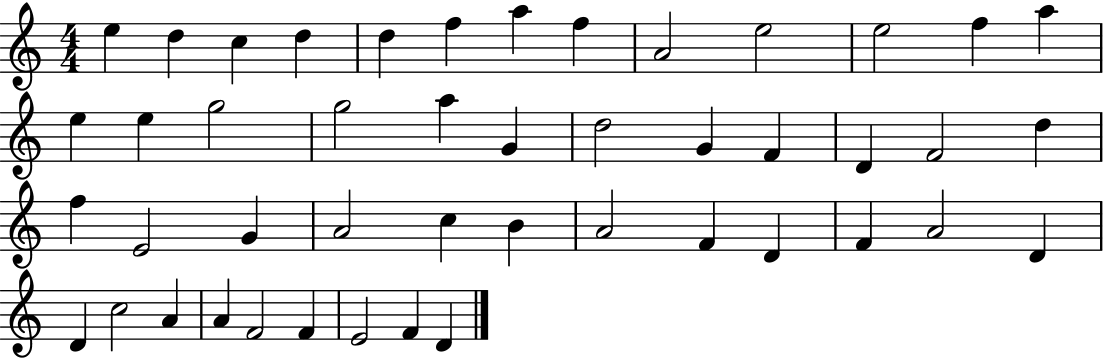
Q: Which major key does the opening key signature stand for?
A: C major